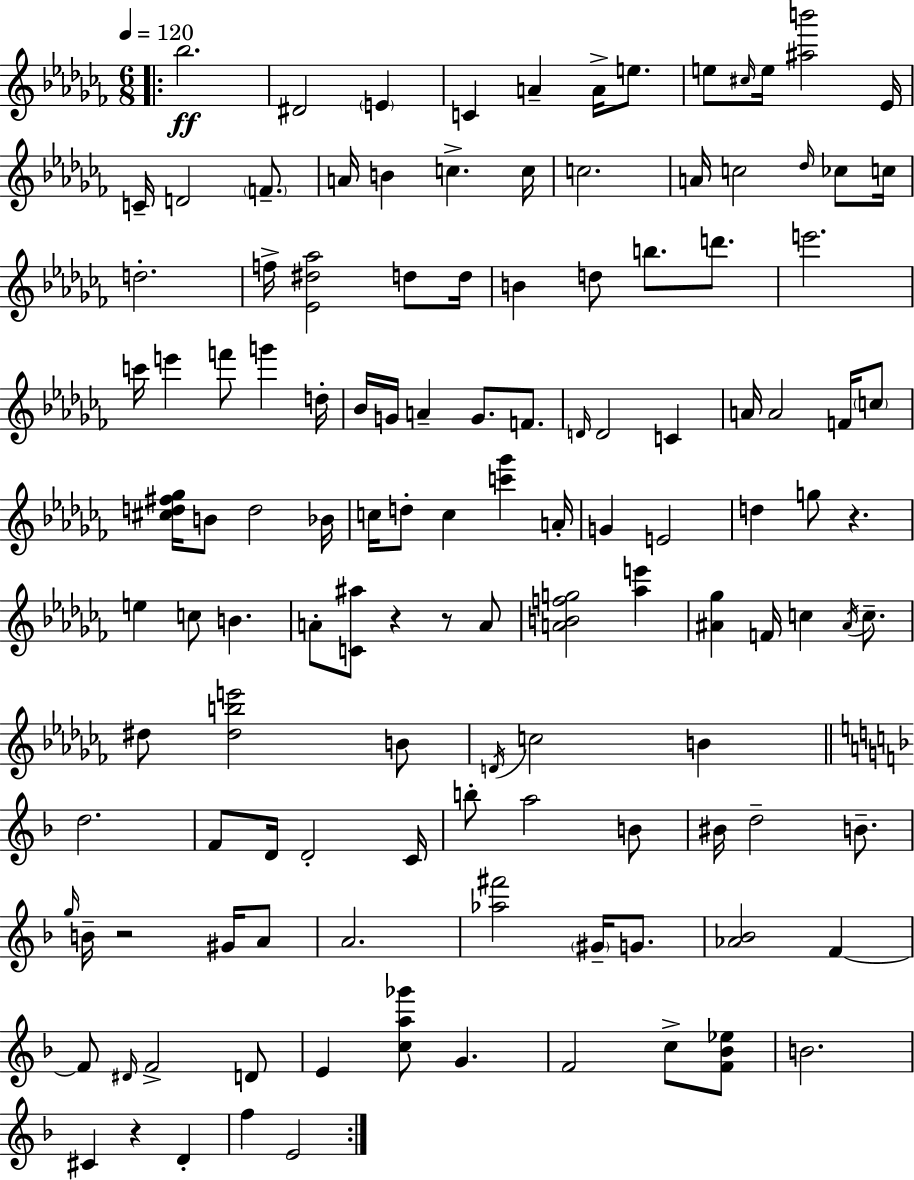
Bb5/h. D#4/h E4/q C4/q A4/q A4/s E5/e. E5/e {C#5/s} E5/s [A#5,B6]/h Eb4/s C4/s D4/h F4/e. A4/s B4/q C5/q. C5/s C5/h. A4/s C5/h {Db5/s} Cb5/e C5/s D5/h. F5/s [Eb4,D#5,Ab5]/h D5/e D5/s B4/q D5/e B5/e. D6/e. E6/h. C6/s E6/q F6/e G6/q D5/s Bb4/s G4/s A4/q G4/e. F4/e. {D4/s} D4/h C4/q A4/s A4/h F4/s C5/e [C#5,D5,F#5,Gb5]/s B4/e D5/h Bb4/s C5/s D5/e C5/q [C6,Gb6]/q A4/s G4/q E4/h D5/q G5/e R/q. E5/q C5/e B4/q. A4/e [C4,A#5]/e R/q R/e A4/e [A4,B4,F5,G5]/h [Ab5,E6]/q [A#4,Gb5]/q F4/s C5/q {A#4/s} C5/e. D#5/e [D#5,B5,E6]/h B4/e {D4/s} C5/h B4/q D5/h. F4/e D4/s D4/h C4/s B5/e A5/h B4/e B#4/s D5/h B4/e. {G5/s} B4/s R/h G#4/s A4/e A4/h. [Ab5,F#6]/h G#4/s G4/e. [Ab4,Bb4]/h F4/q F4/e {D#4/s} F4/h D4/e E4/q [C5,A5,Gb6]/e G4/q. F4/h C5/e [F4,Bb4,Eb5]/e B4/h. C#4/q R/q D4/q F5/q E4/h